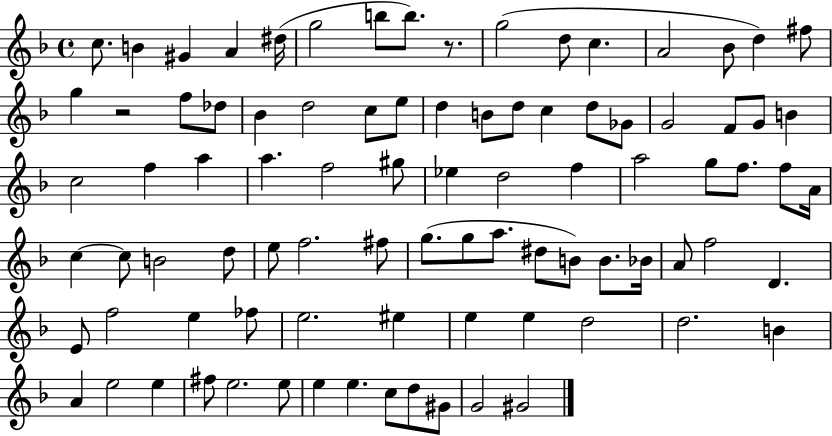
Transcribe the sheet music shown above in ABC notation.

X:1
T:
M:C
L:1/8
K:F
c3/2 =B2 ^G2 A2 (^d/2 | g4 =b =b3/2) z3/2 | (g4 d c3 | A4 B d2) ^f |
g2 z4 f _d | B2 d4 c e | d2 =B d c2 d _G | G4 F G =B2 |
c4 f2 a2 | a3 f4 ^g | _e2 d4 f2 | a4 g f3/2 f A/2 |
c2- c =B4 d | e f6 ^f | (g3/2 g a3/2 ^d =B) =B3/2 _B/2 | A f4 D3 |
E f4 e2 _f | e6 ^e2 | e2 e2 d4 | d6 =B2 |
A2 e4 e2 | ^f e6 e | e2 e3 c d ^G | G4 ^G4 |]